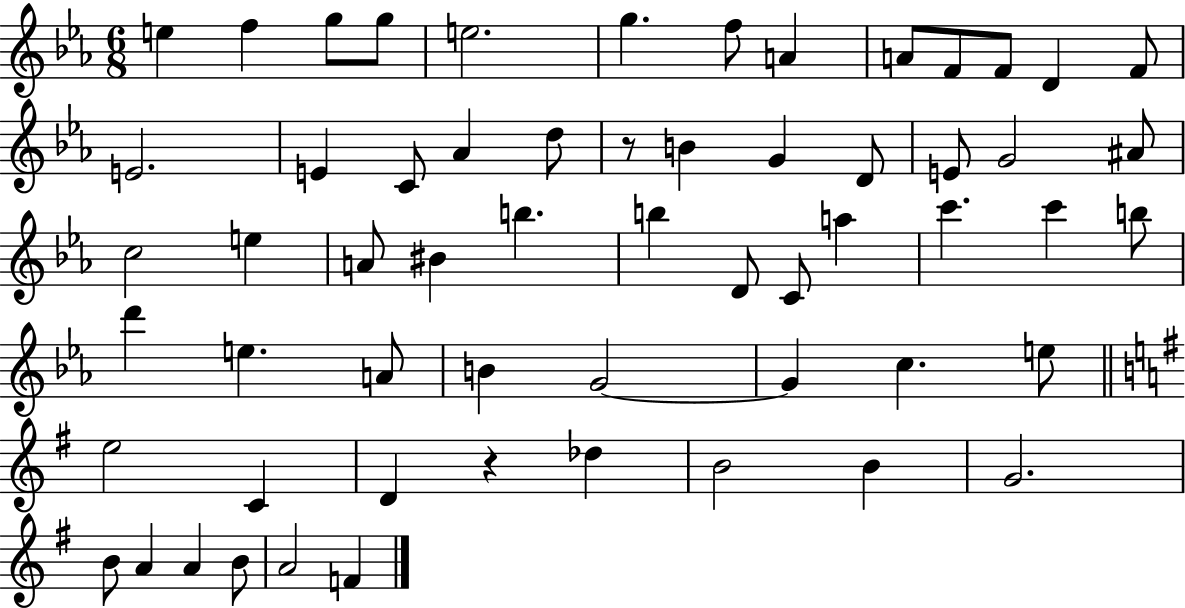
E5/q F5/q G5/e G5/e E5/h. G5/q. F5/e A4/q A4/e F4/e F4/e D4/q F4/e E4/h. E4/q C4/e Ab4/q D5/e R/e B4/q G4/q D4/e E4/e G4/h A#4/e C5/h E5/q A4/e B#4/q B5/q. B5/q D4/e C4/e A5/q C6/q. C6/q B5/e D6/q E5/q. A4/e B4/q G4/h G4/q C5/q. E5/e E5/h C4/q D4/q R/q Db5/q B4/h B4/q G4/h. B4/e A4/q A4/q B4/e A4/h F4/q